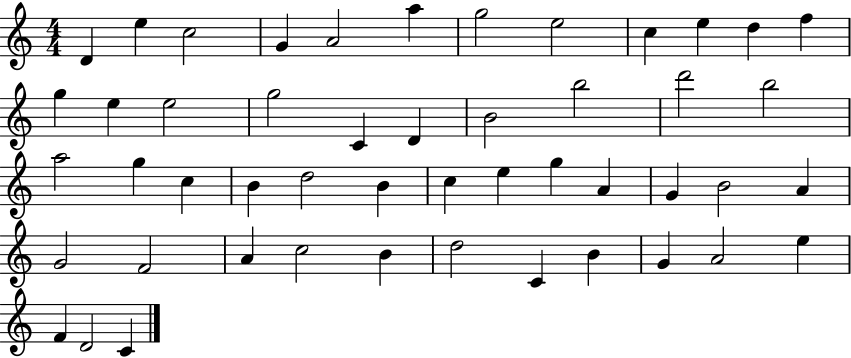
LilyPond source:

{
  \clef treble
  \numericTimeSignature
  \time 4/4
  \key c \major
  d'4 e''4 c''2 | g'4 a'2 a''4 | g''2 e''2 | c''4 e''4 d''4 f''4 | \break g''4 e''4 e''2 | g''2 c'4 d'4 | b'2 b''2 | d'''2 b''2 | \break a''2 g''4 c''4 | b'4 d''2 b'4 | c''4 e''4 g''4 a'4 | g'4 b'2 a'4 | \break g'2 f'2 | a'4 c''2 b'4 | d''2 c'4 b'4 | g'4 a'2 e''4 | \break f'4 d'2 c'4 | \bar "|."
}